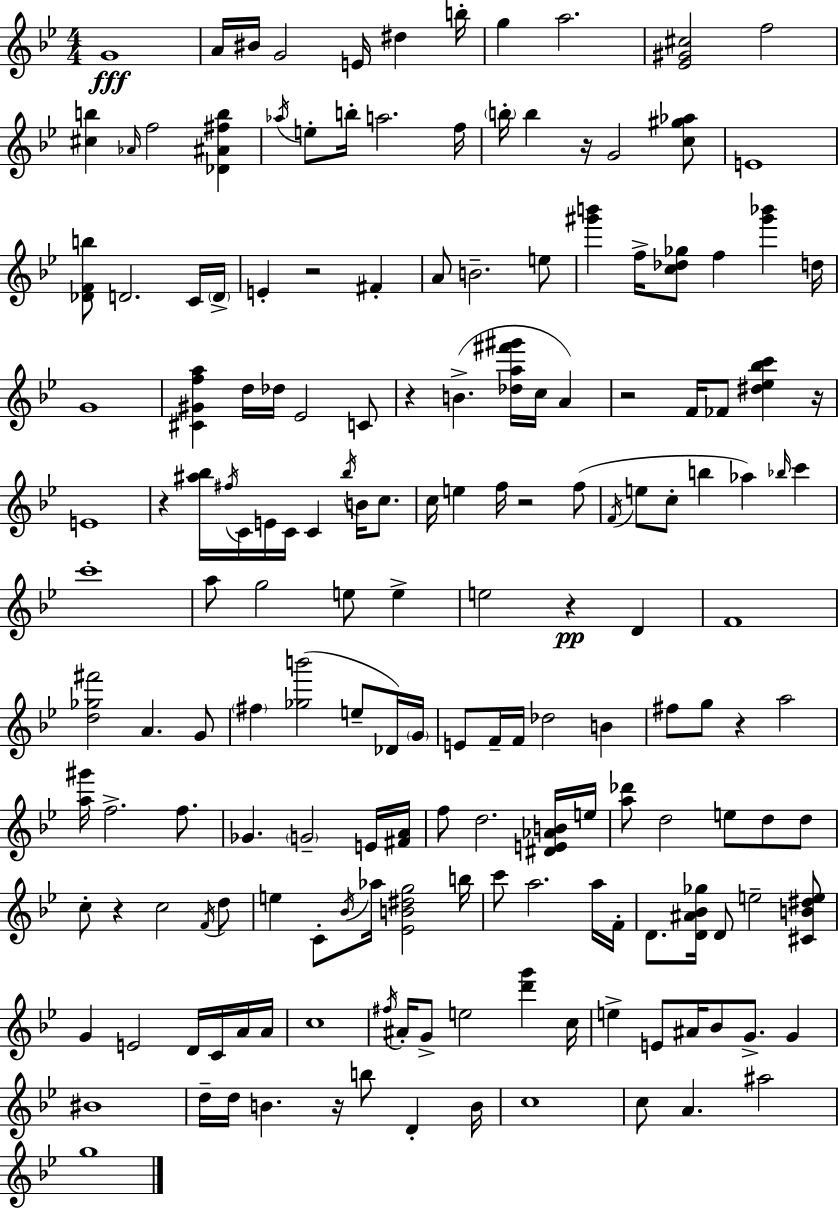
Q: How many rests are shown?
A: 11